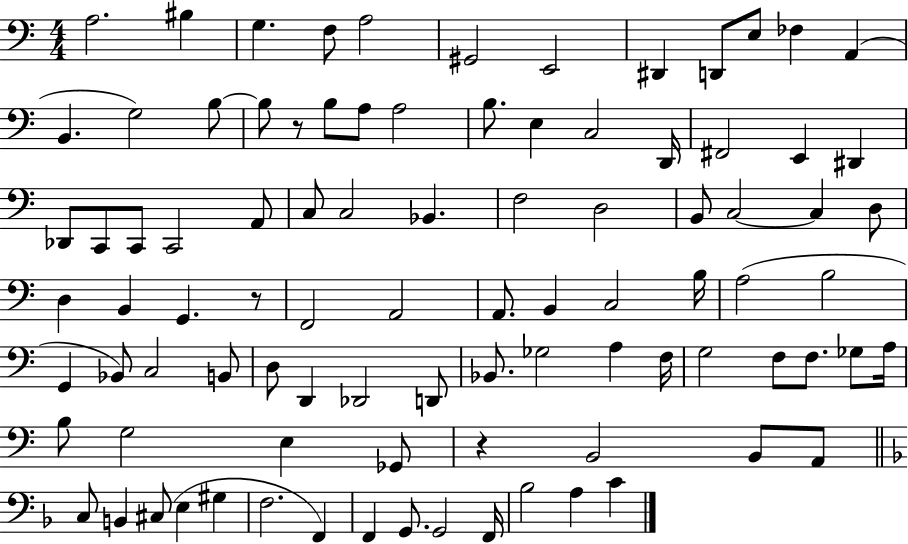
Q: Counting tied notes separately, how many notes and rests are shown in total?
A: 92